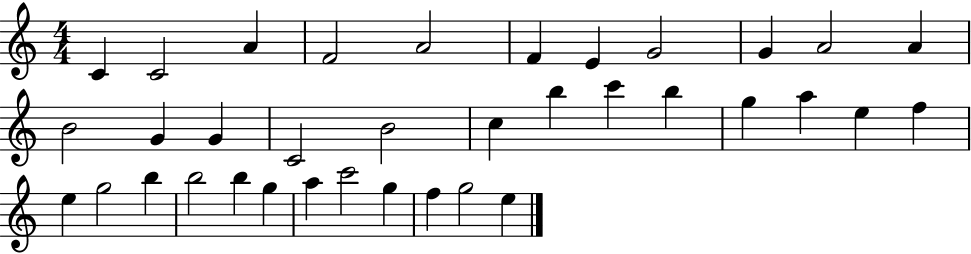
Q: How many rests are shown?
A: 0